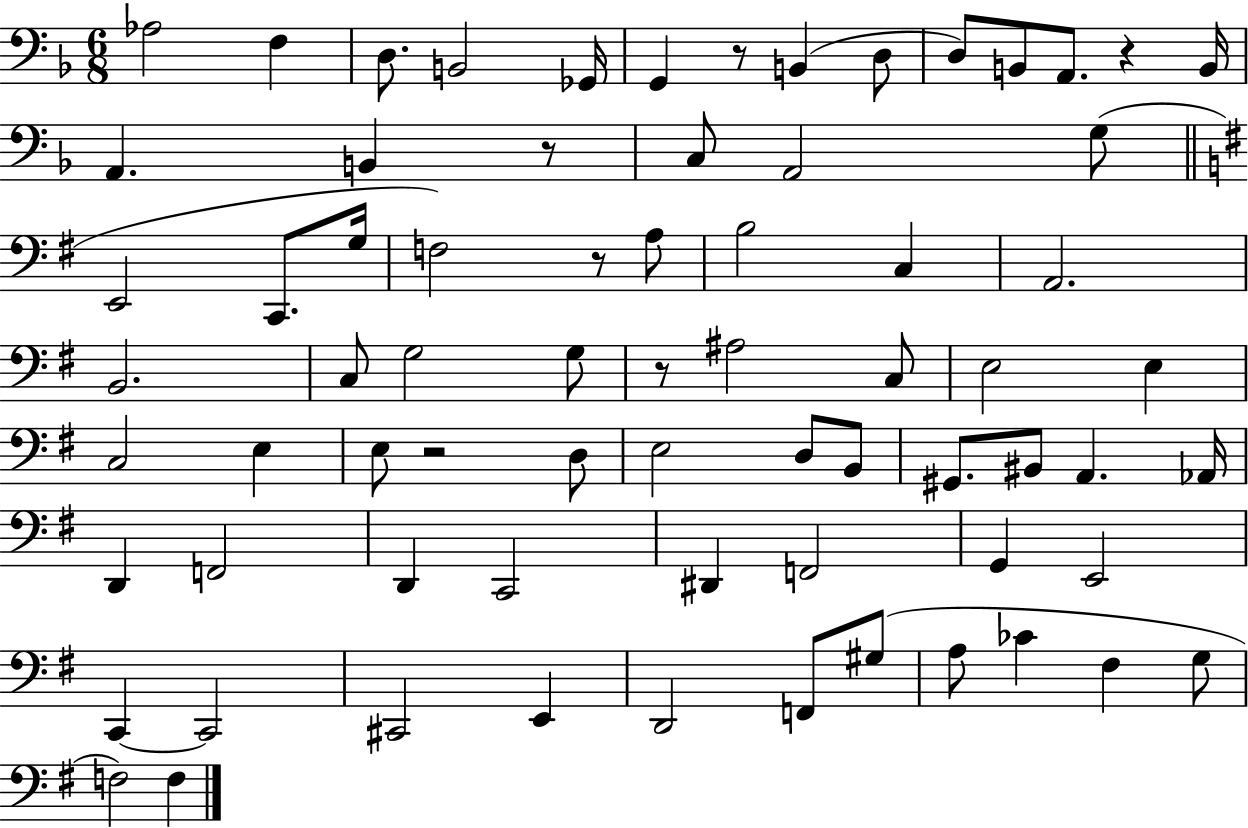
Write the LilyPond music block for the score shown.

{
  \clef bass
  \numericTimeSignature
  \time 6/8
  \key f \major
  aes2 f4 | d8. b,2 ges,16 | g,4 r8 b,4( d8 | d8) b,8 a,8. r4 b,16 | \break a,4. b,4 r8 | c8 a,2 g8( | \bar "||" \break \key g \major e,2 c,8. g16 | f2) r8 a8 | b2 c4 | a,2. | \break b,2. | c8 g2 g8 | r8 ais2 c8 | e2 e4 | \break c2 e4 | e8 r2 d8 | e2 d8 b,8 | gis,8. bis,8 a,4. aes,16 | \break d,4 f,2 | d,4 c,2 | dis,4 f,2 | g,4 e,2 | \break c,4~ c,2 | cis,2 e,4 | d,2 f,8 gis8( | a8 ces'4 fis4 g8 | \break f2) f4 | \bar "|."
}